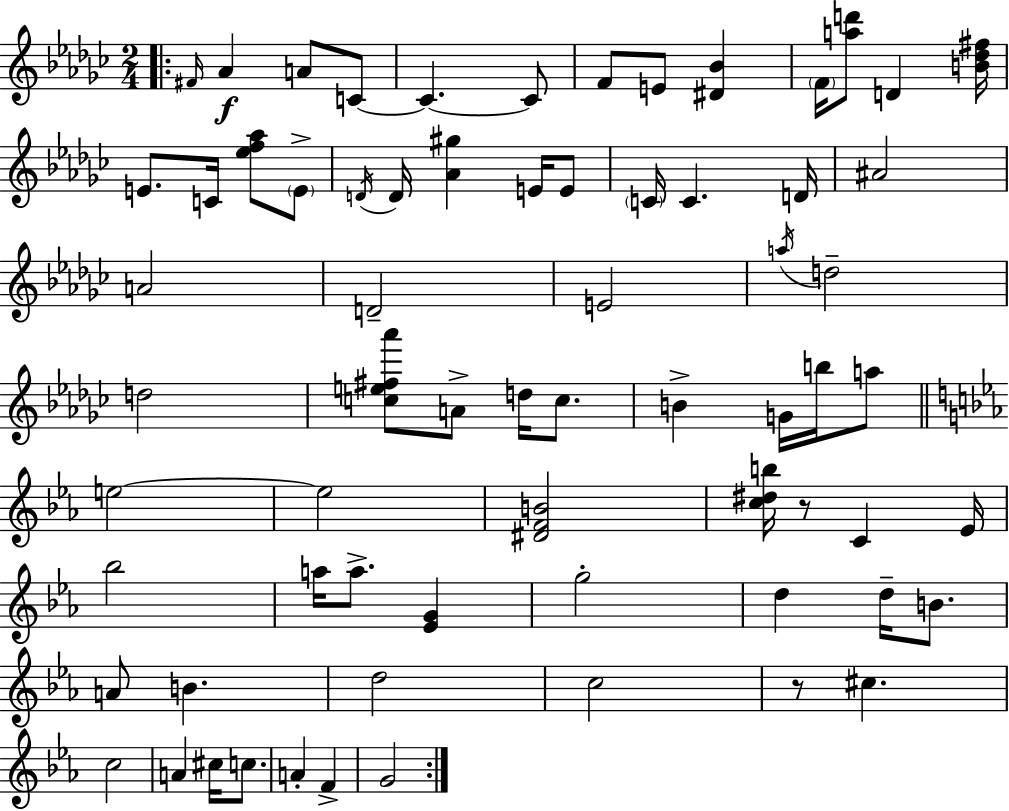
X:1
T:
M:2/4
L:1/8
K:Ebm
|: {^F/2} !f!A2 =A =C- | =C3- =C | F =E [^DB]2 | F/2 [=a=d'] =D2 [=B_d^f]/2 |
=E3/2 =C/2 [_efa] !accent!=E | {/=D/2} =D/2 [A^g]2 =E/2 =E | =C/2 =C3 =D/2 | ^A4 |
=A4 | !tenuto!=D4 | =E4 | {/=a/2} !tenuto!=d4 |
=d4 | [=c=e^fa'] !accent!=A =d/2 =c3/2 | !accent!=B2 =G/2 =b/2 =a ||
K:Eb
=e4- | =e4 | [^DF=B]4 | [c^d=b]/2 z C2 E/2 |
b4 | =a/2 !accent!=a3/2 [EG]2 | .g4 | d2 !tenuto!d/2 =B3/2 |
=A =B3 | d4 | c4 | z ^c3 |
c4 | =A2 ^c/2 =c3/2 | .=A2 !accent!F2 | G4 :|